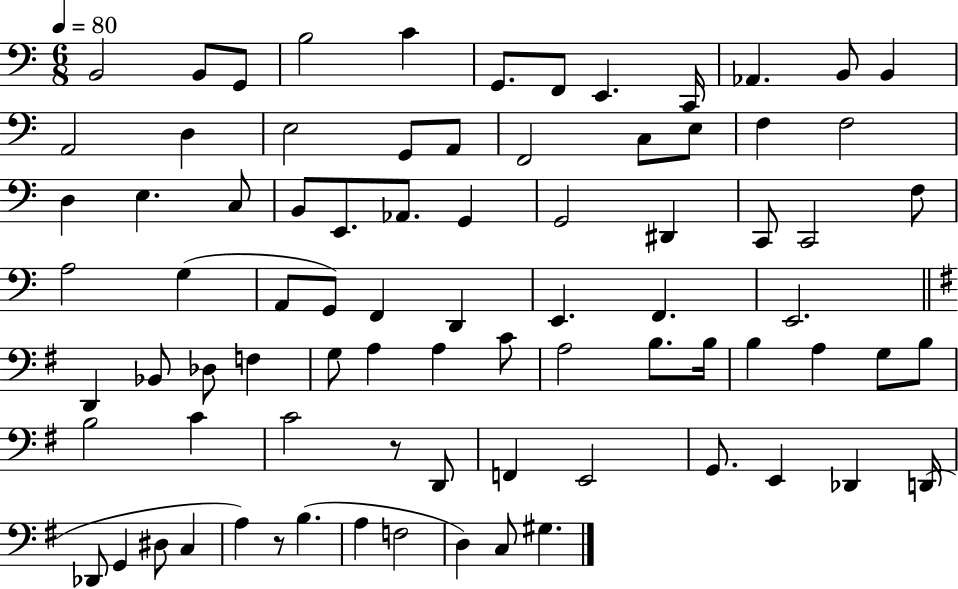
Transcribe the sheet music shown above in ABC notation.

X:1
T:
M:6/8
L:1/8
Q:1/4=80
K:C clef=bass
B,,4 B,, G,, | B,4 C2 | G,,3/2 F,, E,,3 C,,/2 | _A,,3 B,, B,,2 |
A,,4 D,2 | E,4 G,, A,, | F,,4 C, E, | F,2 F,4 |
D,2 E,3 C, | B,, E,,3/2 _A,,3/2 G,,2 | G,,4 ^D,,2 | C,, C,,4 F, |
A,4 (G,2 | A,, G,,) F,,2 D,,2 | E,,3 F,,3 | E,,6 ||
K:G clef=bass
D,,2 _B,, _D, =F,2 | G, A,2 A,2 C | A,4 B,3/2 B,/2 | B,2 A,2 G, B, |
B,4 C2 | C4 z D,, | =F,,2 E,,4 | G,,3/2 E,,2 _D,,2 (=D,,/2 |
_D,, G,,2 ^D, C,2 | A,2) z (B,3 | A,2 =F,4 | D,2) C, ^G,3 |]